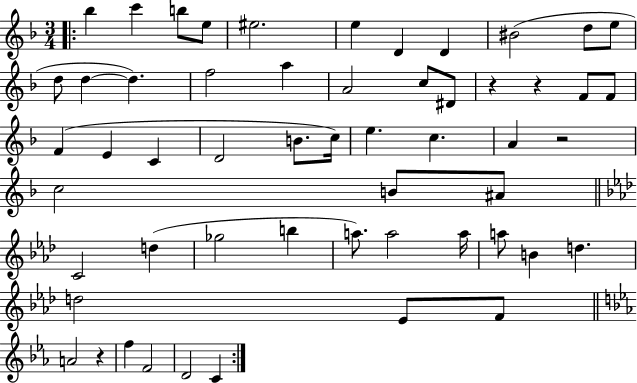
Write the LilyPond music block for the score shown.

{
  \clef treble
  \numericTimeSignature
  \time 3/4
  \key f \major
  \repeat volta 2 { \bar ".|:" bes''4 c'''4 b''8 e''8 | eis''2. | e''4 d'4 d'4 | bis'2( d''8 e''8 | \break d''8 d''4~ d''4.) | f''2 a''4 | a'2 c''8 dis'8 | r4 r4 f'8 f'8 | \break f'4( e'4 c'4 | d'2 b'8. c''16) | e''4. c''4. | a'4 r2 | \break c''2 b'8 ais'8 | \bar "||" \break \key f \minor c'2 d''4( | ges''2 b''4 | a''8.) a''2 a''16 | a''8 b'4 d''4. | \break d''2 ees'8 f'8 | \bar "||" \break \key ees \major a'2 r4 | f''4 f'2 | d'2 c'4 | }
}